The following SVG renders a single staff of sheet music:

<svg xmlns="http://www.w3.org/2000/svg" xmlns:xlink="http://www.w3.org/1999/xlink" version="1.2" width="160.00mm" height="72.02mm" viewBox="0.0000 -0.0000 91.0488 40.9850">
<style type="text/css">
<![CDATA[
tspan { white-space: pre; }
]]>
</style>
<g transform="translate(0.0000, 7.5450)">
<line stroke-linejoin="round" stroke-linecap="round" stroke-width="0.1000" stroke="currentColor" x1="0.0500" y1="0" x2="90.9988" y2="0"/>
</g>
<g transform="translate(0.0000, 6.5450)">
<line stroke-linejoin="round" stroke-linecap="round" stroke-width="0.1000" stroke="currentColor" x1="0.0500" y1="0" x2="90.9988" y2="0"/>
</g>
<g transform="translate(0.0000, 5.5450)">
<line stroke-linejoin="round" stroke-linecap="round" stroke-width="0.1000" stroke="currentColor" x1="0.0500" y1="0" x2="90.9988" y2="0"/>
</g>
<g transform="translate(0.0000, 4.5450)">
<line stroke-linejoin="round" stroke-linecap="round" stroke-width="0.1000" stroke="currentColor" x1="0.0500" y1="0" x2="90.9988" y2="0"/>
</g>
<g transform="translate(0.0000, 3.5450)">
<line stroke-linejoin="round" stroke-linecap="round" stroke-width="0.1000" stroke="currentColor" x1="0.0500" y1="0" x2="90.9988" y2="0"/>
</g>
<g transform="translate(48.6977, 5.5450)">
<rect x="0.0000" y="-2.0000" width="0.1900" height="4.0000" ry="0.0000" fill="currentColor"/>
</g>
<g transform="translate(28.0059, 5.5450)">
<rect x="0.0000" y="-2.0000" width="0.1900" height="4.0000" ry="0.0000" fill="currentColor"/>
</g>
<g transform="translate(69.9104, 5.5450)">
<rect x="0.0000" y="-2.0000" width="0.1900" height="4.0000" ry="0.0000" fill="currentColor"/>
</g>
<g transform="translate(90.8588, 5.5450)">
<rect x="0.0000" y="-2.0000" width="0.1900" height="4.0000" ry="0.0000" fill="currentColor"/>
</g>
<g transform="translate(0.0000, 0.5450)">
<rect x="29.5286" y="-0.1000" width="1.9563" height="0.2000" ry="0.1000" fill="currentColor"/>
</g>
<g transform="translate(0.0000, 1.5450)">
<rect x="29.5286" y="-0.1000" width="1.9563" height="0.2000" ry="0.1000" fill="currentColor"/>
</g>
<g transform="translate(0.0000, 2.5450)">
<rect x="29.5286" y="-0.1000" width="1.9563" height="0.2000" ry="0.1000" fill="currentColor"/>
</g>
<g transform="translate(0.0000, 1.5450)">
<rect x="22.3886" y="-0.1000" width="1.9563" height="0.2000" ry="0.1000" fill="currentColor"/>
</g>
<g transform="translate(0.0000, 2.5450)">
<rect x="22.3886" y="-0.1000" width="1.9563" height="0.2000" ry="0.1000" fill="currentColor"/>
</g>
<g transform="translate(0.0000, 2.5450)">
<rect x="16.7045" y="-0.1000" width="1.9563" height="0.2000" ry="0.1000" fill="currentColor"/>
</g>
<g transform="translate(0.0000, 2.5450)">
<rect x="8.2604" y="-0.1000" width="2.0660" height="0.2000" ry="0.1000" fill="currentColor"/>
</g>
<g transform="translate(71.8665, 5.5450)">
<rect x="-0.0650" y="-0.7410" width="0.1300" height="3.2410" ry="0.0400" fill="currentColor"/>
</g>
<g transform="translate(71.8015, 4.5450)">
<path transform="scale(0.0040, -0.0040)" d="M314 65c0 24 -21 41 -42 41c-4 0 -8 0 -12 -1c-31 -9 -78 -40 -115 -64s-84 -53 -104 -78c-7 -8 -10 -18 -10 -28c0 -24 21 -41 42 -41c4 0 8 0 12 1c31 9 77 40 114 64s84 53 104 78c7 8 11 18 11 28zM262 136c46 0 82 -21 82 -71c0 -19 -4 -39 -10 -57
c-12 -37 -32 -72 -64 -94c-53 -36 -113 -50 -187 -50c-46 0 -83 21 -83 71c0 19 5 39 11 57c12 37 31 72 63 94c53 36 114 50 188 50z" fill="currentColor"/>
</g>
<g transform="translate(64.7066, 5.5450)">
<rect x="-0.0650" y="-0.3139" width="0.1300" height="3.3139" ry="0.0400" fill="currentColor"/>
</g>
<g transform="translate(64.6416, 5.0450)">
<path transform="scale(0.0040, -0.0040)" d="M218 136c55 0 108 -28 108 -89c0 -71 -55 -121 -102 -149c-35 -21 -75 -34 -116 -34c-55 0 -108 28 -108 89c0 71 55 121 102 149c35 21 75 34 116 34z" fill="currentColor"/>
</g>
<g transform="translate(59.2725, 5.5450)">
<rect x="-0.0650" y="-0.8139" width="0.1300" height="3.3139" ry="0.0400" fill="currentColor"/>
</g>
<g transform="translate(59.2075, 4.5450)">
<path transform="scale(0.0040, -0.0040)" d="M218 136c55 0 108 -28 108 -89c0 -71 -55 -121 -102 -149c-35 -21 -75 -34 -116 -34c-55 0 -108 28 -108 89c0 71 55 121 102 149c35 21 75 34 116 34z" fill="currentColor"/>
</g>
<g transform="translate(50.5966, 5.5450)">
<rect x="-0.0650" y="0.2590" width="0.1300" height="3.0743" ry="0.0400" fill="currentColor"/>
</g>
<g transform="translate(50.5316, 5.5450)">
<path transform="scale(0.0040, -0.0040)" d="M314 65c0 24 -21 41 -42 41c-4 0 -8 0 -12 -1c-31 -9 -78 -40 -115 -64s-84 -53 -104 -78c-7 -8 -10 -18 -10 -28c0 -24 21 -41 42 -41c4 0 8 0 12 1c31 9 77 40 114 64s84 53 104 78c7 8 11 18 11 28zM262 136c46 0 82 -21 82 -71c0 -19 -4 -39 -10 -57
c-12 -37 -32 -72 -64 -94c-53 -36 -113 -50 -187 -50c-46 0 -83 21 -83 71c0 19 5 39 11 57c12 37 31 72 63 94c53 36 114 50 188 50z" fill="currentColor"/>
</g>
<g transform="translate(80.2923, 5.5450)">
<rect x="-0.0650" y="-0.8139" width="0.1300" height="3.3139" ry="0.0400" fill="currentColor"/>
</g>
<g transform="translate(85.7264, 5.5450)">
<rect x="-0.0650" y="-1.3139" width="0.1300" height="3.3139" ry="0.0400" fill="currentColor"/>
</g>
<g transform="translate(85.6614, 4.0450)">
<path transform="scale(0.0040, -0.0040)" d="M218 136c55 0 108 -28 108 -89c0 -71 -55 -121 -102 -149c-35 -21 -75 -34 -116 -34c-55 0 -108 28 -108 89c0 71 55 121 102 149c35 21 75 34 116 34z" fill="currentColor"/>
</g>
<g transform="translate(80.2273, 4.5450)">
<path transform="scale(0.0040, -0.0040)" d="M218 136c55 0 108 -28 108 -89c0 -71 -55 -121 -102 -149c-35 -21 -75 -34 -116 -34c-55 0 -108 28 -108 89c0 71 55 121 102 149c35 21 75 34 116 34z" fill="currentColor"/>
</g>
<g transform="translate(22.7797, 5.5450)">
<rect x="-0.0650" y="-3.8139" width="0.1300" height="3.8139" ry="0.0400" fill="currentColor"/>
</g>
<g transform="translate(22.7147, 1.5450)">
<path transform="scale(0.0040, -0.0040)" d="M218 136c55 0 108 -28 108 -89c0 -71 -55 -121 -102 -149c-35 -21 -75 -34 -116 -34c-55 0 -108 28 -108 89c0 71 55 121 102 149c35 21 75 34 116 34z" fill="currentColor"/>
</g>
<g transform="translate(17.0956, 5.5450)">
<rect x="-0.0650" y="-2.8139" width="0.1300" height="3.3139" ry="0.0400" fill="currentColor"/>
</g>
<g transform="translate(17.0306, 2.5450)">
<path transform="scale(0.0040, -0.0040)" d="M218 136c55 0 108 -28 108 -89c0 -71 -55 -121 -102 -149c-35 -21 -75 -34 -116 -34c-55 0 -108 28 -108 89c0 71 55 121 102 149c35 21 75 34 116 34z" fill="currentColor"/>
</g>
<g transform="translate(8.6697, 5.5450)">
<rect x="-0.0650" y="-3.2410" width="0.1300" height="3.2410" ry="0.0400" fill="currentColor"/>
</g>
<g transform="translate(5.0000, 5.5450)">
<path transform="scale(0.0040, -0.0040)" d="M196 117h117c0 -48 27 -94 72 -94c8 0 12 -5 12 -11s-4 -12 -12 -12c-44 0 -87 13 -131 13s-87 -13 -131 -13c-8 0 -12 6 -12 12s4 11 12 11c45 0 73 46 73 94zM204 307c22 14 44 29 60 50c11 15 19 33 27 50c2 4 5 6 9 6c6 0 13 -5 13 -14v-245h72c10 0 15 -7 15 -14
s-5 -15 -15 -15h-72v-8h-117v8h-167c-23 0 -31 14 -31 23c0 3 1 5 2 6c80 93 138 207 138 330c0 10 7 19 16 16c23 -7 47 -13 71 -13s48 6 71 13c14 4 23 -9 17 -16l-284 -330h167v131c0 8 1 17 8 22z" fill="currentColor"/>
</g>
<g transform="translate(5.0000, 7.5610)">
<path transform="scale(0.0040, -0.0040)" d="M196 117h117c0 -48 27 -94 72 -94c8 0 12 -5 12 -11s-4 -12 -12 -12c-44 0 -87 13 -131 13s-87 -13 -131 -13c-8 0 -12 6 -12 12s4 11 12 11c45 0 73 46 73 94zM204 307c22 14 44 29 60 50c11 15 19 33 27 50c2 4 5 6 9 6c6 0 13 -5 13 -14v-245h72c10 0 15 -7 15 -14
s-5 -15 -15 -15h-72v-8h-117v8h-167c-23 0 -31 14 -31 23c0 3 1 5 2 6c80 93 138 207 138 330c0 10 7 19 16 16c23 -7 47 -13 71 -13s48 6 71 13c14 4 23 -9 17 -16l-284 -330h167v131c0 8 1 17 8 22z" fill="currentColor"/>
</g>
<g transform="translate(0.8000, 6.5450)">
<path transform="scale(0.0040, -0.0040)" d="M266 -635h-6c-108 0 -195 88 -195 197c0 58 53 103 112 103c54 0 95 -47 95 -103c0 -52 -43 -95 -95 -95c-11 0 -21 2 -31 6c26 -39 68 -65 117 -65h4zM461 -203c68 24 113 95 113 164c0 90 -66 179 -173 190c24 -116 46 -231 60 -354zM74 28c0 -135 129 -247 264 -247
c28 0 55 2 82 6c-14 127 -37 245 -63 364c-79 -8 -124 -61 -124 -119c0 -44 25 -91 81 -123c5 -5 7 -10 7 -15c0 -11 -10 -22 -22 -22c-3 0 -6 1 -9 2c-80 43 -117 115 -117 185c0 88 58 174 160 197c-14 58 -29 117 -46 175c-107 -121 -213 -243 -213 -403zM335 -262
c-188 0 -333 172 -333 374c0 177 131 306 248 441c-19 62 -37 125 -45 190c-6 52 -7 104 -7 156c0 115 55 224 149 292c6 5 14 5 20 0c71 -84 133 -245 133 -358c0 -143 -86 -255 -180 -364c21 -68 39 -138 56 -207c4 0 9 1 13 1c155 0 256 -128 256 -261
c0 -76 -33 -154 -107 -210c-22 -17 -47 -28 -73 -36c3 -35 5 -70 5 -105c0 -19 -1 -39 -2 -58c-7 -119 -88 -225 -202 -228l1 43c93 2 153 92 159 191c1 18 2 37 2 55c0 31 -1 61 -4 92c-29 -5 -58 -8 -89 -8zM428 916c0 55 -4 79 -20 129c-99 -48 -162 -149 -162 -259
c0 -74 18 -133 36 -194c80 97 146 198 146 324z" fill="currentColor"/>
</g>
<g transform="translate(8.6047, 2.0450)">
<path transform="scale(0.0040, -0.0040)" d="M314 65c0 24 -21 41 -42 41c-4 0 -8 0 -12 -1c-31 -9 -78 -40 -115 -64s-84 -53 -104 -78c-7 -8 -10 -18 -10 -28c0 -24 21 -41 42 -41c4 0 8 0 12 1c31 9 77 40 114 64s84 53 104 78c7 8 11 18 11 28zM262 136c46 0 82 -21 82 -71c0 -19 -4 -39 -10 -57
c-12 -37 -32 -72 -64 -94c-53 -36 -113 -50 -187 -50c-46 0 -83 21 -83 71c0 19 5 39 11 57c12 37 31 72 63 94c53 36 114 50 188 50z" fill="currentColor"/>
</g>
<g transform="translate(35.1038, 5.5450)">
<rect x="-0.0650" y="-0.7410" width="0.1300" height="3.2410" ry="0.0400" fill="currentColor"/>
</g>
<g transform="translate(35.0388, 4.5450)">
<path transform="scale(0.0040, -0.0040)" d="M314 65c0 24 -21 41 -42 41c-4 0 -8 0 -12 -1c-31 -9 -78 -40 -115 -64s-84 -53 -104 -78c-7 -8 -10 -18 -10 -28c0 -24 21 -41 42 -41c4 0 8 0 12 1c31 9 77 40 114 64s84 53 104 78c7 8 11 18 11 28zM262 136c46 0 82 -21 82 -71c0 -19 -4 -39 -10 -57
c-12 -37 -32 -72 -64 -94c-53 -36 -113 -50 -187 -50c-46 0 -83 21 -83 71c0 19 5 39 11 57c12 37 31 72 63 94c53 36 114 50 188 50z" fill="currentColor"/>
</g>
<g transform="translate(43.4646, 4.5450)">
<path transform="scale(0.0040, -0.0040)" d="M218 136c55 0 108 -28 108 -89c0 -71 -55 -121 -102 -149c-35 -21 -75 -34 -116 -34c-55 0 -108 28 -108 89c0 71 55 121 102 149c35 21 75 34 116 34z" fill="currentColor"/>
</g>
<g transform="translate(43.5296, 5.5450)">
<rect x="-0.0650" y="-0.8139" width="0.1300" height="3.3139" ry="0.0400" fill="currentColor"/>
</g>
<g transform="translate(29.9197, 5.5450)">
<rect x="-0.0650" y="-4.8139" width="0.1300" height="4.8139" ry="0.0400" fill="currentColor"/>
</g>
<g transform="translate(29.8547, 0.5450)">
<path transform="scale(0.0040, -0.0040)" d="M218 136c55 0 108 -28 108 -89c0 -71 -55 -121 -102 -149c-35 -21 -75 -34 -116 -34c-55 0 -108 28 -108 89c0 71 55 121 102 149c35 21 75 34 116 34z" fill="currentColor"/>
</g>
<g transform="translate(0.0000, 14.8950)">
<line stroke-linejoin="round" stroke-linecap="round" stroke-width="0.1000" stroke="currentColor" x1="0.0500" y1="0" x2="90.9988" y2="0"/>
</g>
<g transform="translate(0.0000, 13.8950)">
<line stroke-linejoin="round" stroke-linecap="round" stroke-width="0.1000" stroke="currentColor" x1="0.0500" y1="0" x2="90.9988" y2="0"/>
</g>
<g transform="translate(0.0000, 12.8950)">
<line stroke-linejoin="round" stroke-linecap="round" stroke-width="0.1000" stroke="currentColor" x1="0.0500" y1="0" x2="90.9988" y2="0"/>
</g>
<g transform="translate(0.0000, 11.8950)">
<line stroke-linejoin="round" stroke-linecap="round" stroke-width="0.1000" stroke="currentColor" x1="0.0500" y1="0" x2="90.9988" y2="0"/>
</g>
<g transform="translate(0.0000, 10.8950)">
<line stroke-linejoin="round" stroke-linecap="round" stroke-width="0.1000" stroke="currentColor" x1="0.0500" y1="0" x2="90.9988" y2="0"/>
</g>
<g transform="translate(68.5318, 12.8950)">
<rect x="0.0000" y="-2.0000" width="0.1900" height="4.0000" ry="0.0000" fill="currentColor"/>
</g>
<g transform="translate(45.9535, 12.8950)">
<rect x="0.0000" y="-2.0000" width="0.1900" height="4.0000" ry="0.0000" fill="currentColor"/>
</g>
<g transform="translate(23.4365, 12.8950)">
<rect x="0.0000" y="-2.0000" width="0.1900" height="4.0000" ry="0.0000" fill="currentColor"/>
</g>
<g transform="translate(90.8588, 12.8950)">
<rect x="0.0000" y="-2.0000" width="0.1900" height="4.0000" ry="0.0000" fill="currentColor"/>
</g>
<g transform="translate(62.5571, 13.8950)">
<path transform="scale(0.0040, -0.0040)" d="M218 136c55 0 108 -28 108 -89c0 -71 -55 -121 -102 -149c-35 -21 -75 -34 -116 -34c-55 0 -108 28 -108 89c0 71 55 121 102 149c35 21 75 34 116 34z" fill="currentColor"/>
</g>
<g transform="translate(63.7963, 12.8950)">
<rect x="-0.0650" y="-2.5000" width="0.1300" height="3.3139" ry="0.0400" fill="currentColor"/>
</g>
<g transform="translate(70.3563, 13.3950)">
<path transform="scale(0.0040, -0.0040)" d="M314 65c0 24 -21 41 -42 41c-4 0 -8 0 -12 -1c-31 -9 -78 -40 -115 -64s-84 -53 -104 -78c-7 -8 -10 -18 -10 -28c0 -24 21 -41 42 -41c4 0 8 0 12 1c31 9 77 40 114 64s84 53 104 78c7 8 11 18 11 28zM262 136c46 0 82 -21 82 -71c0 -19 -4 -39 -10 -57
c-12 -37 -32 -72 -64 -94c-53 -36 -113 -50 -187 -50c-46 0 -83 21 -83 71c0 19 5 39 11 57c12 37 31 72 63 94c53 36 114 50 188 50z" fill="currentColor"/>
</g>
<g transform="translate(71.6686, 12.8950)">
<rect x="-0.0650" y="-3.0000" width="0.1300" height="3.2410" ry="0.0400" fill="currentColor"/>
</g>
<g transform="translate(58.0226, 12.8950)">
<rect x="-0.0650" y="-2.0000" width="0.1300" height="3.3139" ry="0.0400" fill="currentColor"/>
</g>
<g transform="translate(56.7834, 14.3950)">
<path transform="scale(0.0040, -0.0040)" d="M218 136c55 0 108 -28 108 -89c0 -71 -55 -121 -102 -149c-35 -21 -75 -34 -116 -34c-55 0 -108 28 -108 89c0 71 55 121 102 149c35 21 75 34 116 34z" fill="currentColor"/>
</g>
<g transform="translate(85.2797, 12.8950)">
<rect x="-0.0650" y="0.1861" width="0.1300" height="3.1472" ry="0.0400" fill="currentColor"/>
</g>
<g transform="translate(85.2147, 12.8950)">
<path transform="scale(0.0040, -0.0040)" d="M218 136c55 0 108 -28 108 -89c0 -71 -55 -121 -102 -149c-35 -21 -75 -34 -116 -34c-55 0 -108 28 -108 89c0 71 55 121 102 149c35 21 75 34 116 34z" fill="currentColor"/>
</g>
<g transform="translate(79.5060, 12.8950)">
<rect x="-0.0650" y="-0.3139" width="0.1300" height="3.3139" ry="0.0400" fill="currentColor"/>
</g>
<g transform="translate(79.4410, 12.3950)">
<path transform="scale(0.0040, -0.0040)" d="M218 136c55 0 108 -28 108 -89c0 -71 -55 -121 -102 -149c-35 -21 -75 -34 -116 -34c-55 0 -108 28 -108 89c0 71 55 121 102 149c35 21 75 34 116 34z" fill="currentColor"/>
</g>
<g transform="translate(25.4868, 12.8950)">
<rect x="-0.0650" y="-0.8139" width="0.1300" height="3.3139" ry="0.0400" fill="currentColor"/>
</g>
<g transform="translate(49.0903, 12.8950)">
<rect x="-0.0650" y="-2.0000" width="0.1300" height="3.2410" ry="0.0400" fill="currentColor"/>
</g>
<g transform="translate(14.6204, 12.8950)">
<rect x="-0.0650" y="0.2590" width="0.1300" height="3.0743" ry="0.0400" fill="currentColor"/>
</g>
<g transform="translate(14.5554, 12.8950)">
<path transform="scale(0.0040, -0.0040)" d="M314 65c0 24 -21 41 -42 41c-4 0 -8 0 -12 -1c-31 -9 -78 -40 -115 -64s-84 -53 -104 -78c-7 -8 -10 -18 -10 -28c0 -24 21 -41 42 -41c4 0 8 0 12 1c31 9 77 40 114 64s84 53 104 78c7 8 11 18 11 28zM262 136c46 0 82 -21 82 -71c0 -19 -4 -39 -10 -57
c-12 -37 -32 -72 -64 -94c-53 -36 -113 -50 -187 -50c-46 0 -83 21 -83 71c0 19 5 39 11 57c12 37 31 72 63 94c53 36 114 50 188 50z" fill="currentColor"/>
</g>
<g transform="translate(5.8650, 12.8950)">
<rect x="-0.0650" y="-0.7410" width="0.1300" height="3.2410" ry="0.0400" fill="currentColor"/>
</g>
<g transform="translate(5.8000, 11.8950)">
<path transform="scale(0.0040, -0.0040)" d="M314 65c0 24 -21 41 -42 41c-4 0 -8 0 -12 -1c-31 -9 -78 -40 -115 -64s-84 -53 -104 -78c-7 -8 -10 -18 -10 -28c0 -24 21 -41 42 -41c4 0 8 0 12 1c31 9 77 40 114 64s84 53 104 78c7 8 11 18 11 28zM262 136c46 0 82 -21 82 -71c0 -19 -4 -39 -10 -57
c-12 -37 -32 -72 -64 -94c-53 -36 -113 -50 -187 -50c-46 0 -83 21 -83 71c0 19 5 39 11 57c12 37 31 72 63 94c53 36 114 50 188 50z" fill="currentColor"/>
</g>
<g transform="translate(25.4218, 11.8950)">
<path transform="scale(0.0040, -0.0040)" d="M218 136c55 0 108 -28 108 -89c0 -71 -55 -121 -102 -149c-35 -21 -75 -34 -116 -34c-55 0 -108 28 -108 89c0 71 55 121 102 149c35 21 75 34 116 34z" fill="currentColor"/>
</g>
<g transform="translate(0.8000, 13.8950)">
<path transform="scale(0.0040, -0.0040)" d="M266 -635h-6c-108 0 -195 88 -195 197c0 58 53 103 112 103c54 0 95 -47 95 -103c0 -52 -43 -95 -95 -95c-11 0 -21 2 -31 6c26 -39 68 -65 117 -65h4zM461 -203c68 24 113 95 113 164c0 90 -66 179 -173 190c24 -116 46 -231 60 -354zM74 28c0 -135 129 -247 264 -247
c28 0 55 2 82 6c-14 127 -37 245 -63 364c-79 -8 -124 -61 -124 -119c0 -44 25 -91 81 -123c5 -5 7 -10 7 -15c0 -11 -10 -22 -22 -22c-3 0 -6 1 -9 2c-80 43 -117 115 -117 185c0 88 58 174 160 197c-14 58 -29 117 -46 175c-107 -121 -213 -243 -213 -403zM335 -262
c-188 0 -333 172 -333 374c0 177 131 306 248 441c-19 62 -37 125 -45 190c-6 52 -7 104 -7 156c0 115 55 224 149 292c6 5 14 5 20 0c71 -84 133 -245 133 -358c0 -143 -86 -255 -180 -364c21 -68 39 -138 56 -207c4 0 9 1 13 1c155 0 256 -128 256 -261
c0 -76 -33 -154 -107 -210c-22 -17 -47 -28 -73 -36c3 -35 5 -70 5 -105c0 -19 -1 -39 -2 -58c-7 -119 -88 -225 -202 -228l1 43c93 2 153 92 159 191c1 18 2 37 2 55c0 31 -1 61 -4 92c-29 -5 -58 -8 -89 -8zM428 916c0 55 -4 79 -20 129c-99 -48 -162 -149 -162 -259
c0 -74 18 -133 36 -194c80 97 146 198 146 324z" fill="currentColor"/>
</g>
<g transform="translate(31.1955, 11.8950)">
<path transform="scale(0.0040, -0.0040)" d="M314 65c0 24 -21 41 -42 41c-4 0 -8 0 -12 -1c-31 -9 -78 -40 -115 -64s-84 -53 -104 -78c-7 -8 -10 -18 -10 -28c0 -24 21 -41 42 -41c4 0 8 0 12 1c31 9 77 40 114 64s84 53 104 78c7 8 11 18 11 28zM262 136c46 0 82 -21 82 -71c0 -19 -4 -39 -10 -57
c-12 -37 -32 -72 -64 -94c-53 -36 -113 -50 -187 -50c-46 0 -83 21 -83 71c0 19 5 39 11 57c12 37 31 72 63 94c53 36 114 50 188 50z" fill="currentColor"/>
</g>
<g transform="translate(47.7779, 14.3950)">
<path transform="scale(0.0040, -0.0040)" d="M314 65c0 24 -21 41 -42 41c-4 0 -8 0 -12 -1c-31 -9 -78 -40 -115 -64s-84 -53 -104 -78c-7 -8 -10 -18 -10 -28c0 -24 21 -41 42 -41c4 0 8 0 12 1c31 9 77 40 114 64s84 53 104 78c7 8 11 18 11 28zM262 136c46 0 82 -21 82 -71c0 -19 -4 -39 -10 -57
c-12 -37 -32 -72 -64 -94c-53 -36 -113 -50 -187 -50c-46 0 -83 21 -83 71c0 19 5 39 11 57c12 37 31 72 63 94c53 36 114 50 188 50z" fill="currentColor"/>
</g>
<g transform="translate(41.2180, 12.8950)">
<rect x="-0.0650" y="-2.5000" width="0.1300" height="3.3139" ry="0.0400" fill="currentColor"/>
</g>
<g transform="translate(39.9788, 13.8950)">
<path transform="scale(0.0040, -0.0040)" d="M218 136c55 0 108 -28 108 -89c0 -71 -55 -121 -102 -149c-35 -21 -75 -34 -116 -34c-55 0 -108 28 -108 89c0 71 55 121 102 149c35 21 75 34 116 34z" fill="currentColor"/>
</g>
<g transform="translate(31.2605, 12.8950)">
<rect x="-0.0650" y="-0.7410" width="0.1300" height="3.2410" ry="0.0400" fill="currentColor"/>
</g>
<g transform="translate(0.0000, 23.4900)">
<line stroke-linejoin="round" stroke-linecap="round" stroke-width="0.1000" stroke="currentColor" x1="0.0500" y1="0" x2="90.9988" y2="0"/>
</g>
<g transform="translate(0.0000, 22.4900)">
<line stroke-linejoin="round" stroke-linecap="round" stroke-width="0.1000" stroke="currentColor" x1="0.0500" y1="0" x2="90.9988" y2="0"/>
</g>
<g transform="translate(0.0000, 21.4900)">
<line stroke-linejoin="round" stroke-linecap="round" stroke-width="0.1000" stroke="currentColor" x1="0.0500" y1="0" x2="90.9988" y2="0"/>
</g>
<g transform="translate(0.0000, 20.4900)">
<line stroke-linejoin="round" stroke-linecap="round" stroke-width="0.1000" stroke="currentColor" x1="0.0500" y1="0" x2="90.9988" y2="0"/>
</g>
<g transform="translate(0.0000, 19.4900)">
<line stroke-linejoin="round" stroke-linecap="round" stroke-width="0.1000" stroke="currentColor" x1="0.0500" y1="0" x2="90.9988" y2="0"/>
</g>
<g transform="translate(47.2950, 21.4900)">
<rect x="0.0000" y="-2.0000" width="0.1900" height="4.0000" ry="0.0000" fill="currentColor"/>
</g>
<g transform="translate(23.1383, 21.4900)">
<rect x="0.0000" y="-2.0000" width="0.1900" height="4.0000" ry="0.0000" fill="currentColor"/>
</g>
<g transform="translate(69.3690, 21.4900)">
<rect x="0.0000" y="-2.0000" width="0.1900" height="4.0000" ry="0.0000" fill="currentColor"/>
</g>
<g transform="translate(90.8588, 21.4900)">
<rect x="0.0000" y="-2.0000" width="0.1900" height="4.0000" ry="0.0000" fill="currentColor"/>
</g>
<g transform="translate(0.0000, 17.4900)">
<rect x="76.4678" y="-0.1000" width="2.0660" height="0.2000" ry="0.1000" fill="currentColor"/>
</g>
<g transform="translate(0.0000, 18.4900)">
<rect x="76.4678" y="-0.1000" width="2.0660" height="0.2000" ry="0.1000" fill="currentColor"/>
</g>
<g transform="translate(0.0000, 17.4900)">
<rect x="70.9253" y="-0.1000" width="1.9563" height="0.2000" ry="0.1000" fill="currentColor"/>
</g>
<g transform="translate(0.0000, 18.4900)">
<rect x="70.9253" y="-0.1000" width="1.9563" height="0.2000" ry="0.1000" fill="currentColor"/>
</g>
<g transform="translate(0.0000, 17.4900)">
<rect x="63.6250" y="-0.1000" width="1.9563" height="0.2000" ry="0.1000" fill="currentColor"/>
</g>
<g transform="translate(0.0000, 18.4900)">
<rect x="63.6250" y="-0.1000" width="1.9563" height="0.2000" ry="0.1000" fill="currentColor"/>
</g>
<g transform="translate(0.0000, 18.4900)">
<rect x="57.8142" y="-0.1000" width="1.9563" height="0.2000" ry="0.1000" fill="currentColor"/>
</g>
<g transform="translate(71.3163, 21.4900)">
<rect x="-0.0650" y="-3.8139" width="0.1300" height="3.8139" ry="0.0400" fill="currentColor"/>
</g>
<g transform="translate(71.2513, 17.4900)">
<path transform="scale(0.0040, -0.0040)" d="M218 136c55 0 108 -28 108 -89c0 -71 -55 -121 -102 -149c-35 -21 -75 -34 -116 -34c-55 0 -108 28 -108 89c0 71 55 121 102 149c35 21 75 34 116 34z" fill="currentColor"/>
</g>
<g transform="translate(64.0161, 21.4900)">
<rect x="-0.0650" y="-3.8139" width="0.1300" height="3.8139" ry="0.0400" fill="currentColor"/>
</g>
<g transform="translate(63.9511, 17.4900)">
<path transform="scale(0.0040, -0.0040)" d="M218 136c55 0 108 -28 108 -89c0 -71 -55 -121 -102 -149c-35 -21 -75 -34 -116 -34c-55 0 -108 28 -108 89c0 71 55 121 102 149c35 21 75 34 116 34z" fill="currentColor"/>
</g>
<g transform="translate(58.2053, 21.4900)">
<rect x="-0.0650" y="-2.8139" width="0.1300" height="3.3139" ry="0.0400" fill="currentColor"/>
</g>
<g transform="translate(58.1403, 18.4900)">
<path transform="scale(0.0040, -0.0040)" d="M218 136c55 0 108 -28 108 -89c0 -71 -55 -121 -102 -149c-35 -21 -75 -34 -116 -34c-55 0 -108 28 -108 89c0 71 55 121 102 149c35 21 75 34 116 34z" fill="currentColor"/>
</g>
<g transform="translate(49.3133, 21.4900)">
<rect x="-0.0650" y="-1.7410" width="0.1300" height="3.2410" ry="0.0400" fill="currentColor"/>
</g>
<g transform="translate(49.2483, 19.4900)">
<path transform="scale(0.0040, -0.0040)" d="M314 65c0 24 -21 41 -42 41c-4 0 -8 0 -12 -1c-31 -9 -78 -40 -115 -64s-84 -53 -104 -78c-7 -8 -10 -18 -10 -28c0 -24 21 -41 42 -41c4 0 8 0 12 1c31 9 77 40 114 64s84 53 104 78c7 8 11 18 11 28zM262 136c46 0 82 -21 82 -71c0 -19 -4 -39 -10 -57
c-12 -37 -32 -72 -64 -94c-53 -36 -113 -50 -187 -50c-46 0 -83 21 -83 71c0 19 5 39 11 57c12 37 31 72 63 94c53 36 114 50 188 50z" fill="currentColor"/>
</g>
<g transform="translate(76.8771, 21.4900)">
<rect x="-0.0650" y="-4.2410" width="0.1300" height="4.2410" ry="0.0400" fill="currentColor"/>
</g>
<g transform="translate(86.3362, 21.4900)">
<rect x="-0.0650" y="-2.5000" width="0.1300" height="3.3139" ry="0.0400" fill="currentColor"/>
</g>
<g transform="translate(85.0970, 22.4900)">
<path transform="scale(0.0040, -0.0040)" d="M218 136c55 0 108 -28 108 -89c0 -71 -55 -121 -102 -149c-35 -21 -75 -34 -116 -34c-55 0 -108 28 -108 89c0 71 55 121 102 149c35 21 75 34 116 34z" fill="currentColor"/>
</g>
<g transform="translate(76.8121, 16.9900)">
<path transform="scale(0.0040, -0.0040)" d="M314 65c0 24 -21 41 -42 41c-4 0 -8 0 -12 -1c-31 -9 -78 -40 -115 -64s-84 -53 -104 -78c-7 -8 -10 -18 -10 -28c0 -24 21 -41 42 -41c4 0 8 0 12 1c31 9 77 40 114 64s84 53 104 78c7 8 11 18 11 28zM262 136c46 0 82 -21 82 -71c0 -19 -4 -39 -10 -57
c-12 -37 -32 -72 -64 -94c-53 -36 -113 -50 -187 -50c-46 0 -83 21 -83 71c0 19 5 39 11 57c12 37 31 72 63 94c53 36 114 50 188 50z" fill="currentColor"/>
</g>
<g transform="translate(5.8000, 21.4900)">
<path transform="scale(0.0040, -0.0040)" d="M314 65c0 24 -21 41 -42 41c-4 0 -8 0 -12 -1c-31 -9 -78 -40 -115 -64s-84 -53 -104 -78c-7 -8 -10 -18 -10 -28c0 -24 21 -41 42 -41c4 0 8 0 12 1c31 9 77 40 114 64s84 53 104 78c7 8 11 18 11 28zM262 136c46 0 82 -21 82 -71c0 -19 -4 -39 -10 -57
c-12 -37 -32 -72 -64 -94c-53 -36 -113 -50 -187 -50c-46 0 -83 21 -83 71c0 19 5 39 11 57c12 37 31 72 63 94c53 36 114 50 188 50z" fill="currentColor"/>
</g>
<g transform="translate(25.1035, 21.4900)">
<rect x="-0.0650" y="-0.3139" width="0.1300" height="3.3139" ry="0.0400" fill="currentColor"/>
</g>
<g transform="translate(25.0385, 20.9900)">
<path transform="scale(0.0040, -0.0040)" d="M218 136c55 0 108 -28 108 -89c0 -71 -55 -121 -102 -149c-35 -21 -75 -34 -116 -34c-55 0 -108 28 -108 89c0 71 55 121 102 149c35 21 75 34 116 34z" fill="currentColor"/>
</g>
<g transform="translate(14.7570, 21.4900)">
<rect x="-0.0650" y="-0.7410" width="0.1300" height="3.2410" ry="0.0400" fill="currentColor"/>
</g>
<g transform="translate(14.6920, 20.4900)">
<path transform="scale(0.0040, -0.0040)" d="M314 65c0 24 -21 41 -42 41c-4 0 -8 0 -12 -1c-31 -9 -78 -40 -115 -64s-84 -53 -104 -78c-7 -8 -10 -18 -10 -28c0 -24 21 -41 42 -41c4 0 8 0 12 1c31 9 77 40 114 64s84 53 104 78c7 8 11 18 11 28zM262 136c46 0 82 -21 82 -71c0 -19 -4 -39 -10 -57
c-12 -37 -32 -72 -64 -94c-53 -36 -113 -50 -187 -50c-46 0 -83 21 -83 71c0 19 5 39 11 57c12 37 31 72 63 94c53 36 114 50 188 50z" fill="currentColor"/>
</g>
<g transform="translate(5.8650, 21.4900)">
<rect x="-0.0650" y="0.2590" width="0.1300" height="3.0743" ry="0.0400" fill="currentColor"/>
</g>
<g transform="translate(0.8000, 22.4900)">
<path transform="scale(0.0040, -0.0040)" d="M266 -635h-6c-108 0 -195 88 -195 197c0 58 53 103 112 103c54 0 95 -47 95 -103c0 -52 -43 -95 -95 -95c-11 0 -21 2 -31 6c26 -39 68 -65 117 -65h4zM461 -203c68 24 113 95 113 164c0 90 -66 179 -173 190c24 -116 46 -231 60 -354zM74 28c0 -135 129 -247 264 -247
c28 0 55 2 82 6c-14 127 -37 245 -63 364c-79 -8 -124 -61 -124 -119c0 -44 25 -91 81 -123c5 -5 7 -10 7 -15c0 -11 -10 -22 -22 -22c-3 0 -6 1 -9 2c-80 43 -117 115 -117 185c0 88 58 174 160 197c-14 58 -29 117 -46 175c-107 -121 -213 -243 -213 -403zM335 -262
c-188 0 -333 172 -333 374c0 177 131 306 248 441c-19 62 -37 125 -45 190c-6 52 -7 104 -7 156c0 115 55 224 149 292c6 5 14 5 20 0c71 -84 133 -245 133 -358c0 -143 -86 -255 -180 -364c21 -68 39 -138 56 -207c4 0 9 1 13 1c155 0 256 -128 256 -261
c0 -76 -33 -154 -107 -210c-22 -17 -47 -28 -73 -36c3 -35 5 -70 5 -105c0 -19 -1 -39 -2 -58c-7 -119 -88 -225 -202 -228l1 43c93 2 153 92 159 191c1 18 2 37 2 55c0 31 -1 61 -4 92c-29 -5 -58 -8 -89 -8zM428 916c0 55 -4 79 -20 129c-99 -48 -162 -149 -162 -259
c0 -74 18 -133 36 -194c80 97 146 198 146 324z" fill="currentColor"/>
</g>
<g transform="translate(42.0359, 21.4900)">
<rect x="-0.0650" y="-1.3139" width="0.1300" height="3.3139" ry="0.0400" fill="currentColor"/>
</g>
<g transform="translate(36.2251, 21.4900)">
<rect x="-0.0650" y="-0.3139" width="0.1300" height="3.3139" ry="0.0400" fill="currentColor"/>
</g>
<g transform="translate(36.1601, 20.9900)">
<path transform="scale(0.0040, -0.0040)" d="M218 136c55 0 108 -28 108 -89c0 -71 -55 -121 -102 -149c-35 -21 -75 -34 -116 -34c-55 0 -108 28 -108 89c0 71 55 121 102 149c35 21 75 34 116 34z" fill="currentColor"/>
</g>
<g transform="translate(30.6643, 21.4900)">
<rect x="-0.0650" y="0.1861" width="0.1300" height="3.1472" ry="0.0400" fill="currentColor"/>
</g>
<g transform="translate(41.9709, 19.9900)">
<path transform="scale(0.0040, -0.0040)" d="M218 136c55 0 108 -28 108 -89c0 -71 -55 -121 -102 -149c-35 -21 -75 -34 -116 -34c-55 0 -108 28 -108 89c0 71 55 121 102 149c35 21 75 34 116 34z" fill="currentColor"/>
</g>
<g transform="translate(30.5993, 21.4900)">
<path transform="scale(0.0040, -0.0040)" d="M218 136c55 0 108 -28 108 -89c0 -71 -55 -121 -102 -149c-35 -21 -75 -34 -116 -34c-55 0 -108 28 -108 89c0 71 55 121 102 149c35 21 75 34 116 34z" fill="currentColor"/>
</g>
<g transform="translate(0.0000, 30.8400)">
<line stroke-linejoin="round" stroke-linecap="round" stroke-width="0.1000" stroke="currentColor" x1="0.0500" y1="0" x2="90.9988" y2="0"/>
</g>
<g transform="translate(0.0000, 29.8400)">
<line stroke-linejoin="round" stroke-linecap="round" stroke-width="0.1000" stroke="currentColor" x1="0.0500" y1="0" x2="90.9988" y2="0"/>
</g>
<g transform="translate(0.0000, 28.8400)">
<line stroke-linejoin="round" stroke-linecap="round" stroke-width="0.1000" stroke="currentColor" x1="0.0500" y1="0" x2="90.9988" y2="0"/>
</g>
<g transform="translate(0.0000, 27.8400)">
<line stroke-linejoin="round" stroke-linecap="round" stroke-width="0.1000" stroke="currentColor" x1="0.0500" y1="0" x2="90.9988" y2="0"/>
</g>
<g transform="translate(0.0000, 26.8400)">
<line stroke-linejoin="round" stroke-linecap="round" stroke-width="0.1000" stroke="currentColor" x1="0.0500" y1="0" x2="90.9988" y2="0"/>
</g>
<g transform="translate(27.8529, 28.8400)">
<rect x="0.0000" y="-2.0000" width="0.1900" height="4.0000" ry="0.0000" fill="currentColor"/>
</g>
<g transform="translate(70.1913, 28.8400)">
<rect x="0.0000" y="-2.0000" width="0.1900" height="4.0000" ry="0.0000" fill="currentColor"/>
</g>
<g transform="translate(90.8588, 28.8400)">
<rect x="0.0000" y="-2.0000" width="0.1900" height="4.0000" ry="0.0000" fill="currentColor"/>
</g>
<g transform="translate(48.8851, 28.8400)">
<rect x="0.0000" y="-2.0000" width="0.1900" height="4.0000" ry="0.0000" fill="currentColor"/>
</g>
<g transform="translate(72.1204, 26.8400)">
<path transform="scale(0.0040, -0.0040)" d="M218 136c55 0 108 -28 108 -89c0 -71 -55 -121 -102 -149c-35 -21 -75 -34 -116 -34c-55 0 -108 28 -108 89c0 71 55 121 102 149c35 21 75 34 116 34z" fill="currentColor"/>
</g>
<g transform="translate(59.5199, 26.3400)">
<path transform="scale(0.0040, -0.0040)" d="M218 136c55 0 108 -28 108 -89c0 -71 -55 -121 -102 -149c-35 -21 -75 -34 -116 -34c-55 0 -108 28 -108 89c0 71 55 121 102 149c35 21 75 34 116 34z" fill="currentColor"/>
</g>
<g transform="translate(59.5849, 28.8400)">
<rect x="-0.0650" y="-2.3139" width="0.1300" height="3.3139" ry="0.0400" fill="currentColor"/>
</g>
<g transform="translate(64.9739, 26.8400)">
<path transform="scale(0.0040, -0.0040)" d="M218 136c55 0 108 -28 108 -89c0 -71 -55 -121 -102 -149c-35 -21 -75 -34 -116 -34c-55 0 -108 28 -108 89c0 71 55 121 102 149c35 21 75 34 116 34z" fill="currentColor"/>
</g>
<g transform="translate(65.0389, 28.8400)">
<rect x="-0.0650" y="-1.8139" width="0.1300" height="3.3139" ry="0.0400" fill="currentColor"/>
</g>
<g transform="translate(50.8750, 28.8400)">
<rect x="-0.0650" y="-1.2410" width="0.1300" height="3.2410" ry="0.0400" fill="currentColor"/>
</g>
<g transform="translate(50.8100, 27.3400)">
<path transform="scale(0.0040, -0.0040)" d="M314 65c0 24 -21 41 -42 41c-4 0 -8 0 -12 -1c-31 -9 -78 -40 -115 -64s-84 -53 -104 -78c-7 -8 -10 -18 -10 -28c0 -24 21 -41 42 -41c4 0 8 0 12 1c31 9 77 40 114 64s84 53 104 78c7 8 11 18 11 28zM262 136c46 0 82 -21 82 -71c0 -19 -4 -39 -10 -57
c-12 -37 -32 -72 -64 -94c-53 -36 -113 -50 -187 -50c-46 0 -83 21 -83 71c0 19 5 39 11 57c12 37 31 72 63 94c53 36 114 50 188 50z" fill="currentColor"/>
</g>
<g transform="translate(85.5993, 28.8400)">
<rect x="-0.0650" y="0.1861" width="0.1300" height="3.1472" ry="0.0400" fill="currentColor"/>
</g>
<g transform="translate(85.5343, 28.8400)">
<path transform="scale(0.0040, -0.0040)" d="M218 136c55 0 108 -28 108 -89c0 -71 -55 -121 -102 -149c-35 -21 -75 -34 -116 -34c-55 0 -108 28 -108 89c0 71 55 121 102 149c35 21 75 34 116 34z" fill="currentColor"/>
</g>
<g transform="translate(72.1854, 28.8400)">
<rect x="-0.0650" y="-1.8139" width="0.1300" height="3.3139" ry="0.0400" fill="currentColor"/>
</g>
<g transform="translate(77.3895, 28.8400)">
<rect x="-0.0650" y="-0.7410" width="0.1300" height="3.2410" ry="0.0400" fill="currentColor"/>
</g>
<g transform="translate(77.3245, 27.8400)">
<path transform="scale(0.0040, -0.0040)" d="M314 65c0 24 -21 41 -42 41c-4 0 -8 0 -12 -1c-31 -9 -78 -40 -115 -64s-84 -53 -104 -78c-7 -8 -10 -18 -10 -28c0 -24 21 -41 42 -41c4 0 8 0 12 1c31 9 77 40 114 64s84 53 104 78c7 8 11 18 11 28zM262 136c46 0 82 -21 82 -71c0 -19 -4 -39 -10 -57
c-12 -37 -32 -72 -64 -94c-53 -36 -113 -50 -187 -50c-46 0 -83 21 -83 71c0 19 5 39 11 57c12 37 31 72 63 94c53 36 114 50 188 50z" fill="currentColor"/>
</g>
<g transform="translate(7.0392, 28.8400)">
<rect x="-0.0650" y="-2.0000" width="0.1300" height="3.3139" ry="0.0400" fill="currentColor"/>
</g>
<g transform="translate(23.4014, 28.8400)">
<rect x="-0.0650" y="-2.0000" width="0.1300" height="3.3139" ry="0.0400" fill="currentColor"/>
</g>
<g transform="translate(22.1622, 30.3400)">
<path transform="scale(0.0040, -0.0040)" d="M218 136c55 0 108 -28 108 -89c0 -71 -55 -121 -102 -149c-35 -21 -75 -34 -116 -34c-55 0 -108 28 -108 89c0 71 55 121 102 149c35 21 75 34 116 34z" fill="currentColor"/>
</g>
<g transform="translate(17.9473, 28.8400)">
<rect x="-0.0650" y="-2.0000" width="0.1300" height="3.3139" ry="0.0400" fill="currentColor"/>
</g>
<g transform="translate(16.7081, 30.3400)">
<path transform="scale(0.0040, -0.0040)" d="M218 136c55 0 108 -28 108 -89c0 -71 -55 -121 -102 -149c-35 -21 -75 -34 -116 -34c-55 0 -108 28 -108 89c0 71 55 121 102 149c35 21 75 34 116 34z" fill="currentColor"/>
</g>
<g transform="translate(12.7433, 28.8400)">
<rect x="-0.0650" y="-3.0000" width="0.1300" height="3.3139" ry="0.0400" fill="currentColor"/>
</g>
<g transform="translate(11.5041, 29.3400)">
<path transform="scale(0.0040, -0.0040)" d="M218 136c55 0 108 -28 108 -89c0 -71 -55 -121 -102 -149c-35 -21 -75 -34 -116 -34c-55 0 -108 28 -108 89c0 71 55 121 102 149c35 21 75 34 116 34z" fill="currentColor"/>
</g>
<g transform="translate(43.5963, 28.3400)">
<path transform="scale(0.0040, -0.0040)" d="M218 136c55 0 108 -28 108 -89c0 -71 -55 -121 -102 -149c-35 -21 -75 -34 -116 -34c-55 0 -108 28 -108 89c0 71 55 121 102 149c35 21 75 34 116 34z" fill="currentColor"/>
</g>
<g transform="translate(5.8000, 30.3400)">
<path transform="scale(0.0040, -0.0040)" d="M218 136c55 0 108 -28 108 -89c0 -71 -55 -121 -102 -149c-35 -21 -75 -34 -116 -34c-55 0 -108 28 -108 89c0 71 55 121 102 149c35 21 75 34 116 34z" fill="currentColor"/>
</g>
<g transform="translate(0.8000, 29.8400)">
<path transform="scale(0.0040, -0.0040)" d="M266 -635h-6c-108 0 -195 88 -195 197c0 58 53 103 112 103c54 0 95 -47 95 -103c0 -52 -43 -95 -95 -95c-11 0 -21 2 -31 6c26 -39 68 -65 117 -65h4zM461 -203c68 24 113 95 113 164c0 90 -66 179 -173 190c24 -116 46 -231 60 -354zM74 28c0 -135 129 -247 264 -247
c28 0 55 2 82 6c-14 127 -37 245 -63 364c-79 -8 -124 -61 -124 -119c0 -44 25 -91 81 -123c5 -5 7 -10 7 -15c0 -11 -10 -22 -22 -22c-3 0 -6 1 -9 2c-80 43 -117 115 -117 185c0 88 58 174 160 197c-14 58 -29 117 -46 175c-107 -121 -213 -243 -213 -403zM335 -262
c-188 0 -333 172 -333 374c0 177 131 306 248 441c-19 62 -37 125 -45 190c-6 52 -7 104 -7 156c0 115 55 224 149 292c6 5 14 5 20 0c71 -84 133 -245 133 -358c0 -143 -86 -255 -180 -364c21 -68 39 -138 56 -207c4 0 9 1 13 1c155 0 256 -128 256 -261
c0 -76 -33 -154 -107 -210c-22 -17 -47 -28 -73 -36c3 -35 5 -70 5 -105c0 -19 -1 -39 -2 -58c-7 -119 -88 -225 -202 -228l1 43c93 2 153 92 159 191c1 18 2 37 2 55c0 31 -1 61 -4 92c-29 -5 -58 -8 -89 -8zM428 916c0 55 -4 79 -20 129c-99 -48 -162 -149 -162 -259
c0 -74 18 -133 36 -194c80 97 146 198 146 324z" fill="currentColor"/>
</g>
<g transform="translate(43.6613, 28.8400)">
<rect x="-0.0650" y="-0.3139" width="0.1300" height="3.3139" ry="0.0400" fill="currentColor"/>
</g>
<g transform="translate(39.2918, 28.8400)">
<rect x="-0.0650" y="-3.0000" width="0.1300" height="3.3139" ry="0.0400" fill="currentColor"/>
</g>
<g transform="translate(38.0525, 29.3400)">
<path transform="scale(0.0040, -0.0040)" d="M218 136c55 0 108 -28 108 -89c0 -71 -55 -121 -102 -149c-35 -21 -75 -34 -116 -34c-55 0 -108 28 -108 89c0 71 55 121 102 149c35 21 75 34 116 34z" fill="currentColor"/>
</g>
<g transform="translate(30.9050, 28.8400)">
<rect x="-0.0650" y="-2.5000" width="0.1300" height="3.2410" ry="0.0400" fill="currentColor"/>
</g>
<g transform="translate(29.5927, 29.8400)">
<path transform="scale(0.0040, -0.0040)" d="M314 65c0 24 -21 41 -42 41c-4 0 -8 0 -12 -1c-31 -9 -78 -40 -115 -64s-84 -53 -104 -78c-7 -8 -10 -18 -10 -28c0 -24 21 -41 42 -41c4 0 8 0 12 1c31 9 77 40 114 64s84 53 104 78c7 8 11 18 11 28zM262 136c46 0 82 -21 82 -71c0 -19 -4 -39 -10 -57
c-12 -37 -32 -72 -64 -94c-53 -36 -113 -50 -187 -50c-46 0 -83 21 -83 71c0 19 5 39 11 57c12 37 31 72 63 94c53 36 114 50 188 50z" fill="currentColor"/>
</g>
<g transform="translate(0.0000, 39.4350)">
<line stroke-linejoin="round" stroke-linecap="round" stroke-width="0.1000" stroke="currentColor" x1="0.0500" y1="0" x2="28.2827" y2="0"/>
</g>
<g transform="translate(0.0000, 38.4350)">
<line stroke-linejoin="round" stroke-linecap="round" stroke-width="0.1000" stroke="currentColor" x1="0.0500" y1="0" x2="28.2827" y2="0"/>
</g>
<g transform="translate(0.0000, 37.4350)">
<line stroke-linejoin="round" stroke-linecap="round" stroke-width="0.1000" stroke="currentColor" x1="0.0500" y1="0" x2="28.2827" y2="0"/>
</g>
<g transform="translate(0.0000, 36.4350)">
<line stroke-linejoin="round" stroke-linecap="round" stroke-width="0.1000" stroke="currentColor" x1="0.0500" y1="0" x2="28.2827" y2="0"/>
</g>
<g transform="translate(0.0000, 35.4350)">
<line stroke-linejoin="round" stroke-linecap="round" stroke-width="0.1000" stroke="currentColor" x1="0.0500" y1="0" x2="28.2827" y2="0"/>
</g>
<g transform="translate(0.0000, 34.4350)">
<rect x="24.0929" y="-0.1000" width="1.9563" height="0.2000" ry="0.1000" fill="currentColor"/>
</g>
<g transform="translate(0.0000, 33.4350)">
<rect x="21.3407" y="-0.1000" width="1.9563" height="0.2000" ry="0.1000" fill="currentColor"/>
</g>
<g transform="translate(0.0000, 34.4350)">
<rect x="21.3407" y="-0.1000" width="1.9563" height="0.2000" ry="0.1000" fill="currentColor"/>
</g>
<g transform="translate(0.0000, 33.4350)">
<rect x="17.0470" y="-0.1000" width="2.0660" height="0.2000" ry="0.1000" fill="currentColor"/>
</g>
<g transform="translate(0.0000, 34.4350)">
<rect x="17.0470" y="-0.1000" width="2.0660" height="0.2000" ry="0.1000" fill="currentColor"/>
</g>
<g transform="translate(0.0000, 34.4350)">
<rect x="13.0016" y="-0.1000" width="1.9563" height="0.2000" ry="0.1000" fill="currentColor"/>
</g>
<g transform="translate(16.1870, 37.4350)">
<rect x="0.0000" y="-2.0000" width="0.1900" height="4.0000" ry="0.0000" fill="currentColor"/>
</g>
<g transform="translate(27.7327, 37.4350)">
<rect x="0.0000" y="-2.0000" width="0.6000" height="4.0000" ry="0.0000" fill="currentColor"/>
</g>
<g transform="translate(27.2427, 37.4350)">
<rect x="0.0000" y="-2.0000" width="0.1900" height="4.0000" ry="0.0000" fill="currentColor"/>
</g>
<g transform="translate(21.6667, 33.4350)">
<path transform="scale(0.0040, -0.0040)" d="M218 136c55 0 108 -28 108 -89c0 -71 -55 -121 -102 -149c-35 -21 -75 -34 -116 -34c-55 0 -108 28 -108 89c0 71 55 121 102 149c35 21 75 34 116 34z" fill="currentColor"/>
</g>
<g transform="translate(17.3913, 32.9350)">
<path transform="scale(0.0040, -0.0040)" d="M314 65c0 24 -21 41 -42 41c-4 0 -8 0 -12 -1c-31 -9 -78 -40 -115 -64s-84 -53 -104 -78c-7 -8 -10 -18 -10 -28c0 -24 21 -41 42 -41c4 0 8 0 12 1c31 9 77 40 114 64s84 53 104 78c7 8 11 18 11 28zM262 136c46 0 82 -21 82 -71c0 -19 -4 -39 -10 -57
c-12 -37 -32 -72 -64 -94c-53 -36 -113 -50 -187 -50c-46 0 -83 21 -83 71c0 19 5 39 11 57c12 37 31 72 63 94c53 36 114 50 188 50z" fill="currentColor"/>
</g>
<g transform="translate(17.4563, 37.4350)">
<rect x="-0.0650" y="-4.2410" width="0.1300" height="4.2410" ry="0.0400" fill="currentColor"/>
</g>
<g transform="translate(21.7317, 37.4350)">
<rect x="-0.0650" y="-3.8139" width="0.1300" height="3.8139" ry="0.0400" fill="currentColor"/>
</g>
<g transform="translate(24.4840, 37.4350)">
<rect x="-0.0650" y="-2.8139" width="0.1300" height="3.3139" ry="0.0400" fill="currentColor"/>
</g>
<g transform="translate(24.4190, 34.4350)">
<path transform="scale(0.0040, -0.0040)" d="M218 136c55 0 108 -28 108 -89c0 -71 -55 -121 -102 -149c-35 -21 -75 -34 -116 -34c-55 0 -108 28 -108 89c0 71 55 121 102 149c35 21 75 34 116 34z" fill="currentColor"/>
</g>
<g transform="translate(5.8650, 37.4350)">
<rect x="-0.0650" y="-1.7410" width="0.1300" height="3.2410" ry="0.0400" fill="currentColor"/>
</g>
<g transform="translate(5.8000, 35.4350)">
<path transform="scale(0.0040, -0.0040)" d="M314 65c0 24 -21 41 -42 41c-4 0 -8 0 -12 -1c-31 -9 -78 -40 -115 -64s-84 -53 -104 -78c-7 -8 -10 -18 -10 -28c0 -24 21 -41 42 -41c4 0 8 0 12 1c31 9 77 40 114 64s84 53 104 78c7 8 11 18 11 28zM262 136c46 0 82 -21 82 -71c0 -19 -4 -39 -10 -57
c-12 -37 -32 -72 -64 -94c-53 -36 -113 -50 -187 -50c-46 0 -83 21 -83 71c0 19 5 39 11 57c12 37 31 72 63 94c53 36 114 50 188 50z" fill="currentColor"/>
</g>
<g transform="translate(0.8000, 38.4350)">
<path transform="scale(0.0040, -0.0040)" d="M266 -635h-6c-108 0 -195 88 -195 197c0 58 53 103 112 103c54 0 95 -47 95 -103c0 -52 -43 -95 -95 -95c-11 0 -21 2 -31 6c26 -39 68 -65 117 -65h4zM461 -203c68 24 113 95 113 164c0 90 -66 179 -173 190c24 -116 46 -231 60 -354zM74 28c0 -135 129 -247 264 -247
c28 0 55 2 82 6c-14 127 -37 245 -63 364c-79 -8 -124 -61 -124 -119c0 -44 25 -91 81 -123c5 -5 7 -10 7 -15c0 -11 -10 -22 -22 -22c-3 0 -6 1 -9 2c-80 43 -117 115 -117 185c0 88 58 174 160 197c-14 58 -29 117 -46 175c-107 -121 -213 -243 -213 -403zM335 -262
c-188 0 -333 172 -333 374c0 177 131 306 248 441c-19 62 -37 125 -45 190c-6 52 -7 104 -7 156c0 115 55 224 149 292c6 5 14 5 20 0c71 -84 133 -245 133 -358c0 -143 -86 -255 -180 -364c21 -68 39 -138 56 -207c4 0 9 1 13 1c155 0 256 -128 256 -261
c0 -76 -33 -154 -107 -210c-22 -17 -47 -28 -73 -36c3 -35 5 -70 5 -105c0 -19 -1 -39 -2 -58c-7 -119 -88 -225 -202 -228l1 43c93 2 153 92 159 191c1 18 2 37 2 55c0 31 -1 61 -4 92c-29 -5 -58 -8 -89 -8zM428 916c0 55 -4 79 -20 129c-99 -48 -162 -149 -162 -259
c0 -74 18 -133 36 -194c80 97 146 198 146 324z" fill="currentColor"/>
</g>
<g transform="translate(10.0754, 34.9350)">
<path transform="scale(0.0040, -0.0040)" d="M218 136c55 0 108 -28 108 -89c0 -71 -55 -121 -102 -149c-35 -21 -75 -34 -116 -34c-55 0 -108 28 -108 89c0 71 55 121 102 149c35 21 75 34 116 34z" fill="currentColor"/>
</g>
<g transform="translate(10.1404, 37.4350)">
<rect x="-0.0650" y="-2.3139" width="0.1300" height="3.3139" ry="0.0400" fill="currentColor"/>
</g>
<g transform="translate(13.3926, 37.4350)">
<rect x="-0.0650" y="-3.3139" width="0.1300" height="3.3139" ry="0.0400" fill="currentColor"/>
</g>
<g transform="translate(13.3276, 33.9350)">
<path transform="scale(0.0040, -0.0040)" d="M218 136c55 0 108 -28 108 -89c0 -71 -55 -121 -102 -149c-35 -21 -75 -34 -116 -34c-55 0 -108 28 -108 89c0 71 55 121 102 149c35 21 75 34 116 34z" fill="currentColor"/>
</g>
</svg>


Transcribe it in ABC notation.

X:1
T:
M:4/4
L:1/8
K:C
b4 a2 c'2 | e'2 d4 d2 | B4 d2 c2 | d4 d2 e2 |
d4 B4 | d2 d4 G2 | F4 F2 G2 | A4 c2 B2 |
B4 d4 | c2 B2 c2 e2 | f4 a2 c'2 | c'2 d'4 G2 |
F2 A2 F2 F2 | G4 A2 c2 | e4 g2 f2 | f2 d4 B2 |
f4 g2 b2 | d'4 c'2 a2 |]